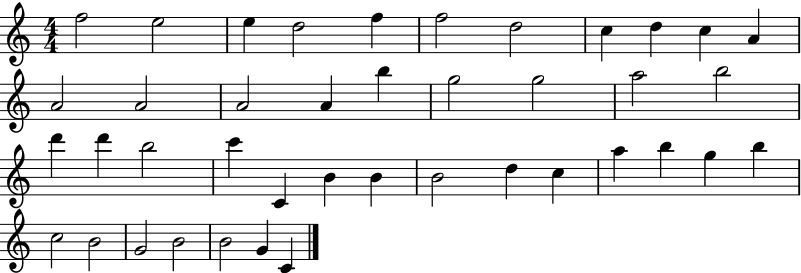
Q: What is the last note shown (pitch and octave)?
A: C4